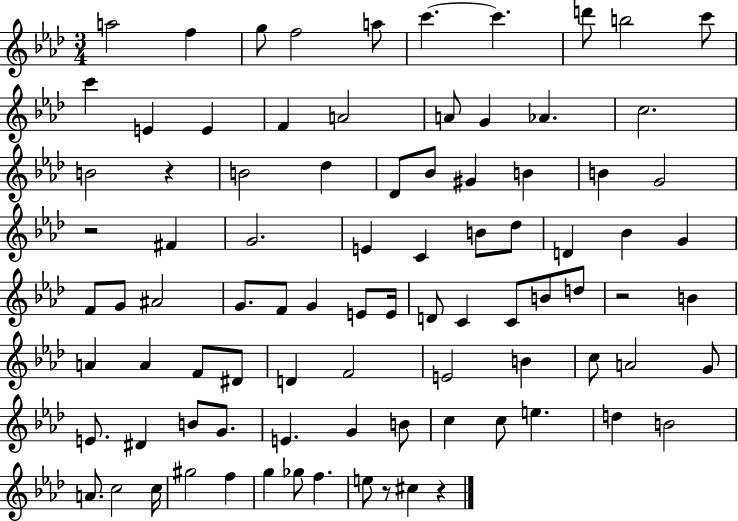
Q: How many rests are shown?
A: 5